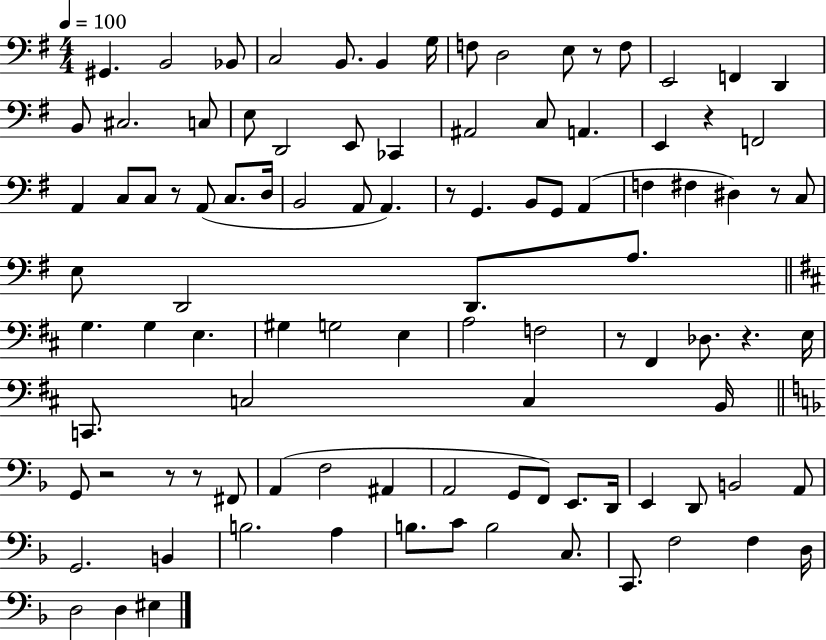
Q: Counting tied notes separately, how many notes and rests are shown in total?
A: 101